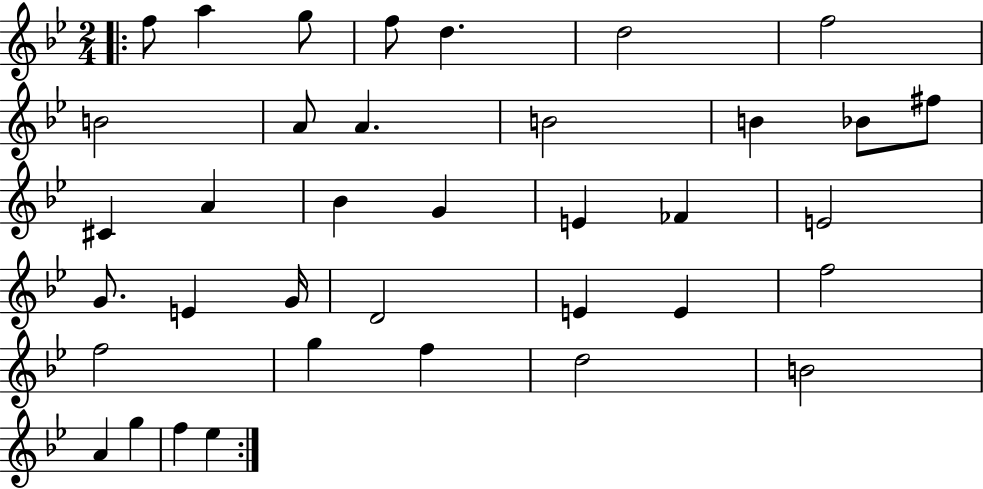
F5/e A5/q G5/e F5/e D5/q. D5/h F5/h B4/h A4/e A4/q. B4/h B4/q Bb4/e F#5/e C#4/q A4/q Bb4/q G4/q E4/q Fb4/q E4/h G4/e. E4/q G4/s D4/h E4/q E4/q F5/h F5/h G5/q F5/q D5/h B4/h A4/q G5/q F5/q Eb5/q